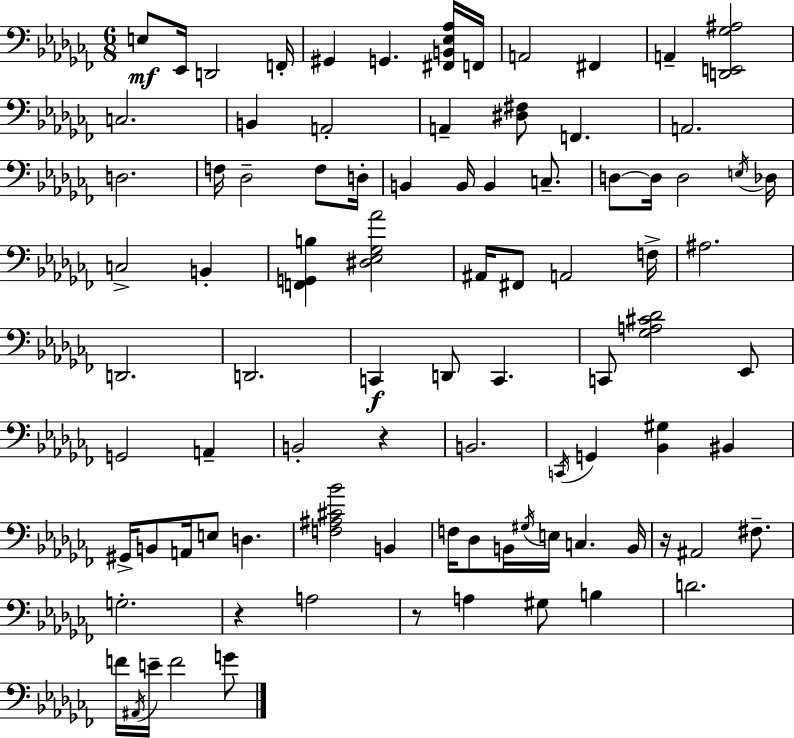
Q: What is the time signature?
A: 6/8